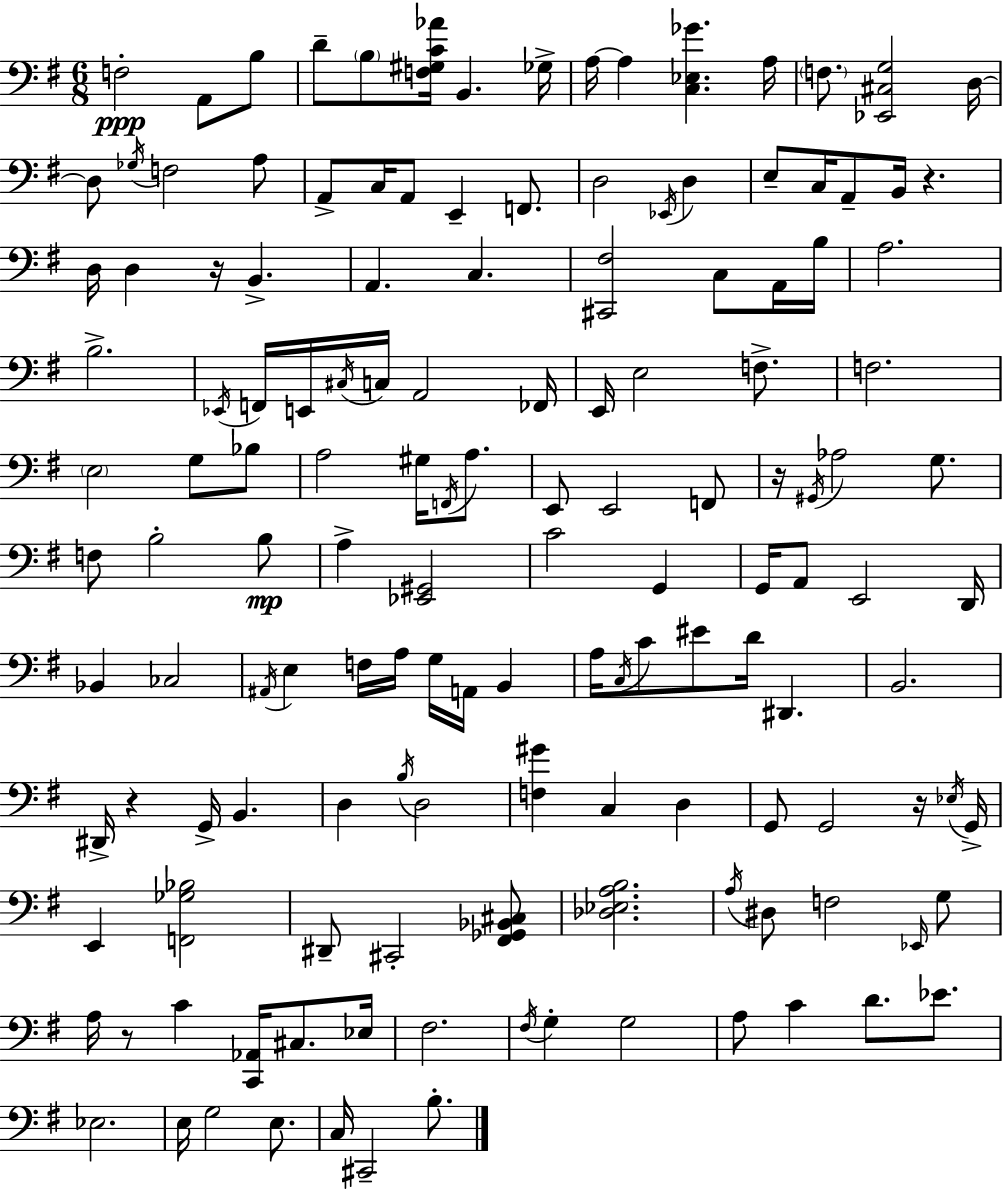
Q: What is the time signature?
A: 6/8